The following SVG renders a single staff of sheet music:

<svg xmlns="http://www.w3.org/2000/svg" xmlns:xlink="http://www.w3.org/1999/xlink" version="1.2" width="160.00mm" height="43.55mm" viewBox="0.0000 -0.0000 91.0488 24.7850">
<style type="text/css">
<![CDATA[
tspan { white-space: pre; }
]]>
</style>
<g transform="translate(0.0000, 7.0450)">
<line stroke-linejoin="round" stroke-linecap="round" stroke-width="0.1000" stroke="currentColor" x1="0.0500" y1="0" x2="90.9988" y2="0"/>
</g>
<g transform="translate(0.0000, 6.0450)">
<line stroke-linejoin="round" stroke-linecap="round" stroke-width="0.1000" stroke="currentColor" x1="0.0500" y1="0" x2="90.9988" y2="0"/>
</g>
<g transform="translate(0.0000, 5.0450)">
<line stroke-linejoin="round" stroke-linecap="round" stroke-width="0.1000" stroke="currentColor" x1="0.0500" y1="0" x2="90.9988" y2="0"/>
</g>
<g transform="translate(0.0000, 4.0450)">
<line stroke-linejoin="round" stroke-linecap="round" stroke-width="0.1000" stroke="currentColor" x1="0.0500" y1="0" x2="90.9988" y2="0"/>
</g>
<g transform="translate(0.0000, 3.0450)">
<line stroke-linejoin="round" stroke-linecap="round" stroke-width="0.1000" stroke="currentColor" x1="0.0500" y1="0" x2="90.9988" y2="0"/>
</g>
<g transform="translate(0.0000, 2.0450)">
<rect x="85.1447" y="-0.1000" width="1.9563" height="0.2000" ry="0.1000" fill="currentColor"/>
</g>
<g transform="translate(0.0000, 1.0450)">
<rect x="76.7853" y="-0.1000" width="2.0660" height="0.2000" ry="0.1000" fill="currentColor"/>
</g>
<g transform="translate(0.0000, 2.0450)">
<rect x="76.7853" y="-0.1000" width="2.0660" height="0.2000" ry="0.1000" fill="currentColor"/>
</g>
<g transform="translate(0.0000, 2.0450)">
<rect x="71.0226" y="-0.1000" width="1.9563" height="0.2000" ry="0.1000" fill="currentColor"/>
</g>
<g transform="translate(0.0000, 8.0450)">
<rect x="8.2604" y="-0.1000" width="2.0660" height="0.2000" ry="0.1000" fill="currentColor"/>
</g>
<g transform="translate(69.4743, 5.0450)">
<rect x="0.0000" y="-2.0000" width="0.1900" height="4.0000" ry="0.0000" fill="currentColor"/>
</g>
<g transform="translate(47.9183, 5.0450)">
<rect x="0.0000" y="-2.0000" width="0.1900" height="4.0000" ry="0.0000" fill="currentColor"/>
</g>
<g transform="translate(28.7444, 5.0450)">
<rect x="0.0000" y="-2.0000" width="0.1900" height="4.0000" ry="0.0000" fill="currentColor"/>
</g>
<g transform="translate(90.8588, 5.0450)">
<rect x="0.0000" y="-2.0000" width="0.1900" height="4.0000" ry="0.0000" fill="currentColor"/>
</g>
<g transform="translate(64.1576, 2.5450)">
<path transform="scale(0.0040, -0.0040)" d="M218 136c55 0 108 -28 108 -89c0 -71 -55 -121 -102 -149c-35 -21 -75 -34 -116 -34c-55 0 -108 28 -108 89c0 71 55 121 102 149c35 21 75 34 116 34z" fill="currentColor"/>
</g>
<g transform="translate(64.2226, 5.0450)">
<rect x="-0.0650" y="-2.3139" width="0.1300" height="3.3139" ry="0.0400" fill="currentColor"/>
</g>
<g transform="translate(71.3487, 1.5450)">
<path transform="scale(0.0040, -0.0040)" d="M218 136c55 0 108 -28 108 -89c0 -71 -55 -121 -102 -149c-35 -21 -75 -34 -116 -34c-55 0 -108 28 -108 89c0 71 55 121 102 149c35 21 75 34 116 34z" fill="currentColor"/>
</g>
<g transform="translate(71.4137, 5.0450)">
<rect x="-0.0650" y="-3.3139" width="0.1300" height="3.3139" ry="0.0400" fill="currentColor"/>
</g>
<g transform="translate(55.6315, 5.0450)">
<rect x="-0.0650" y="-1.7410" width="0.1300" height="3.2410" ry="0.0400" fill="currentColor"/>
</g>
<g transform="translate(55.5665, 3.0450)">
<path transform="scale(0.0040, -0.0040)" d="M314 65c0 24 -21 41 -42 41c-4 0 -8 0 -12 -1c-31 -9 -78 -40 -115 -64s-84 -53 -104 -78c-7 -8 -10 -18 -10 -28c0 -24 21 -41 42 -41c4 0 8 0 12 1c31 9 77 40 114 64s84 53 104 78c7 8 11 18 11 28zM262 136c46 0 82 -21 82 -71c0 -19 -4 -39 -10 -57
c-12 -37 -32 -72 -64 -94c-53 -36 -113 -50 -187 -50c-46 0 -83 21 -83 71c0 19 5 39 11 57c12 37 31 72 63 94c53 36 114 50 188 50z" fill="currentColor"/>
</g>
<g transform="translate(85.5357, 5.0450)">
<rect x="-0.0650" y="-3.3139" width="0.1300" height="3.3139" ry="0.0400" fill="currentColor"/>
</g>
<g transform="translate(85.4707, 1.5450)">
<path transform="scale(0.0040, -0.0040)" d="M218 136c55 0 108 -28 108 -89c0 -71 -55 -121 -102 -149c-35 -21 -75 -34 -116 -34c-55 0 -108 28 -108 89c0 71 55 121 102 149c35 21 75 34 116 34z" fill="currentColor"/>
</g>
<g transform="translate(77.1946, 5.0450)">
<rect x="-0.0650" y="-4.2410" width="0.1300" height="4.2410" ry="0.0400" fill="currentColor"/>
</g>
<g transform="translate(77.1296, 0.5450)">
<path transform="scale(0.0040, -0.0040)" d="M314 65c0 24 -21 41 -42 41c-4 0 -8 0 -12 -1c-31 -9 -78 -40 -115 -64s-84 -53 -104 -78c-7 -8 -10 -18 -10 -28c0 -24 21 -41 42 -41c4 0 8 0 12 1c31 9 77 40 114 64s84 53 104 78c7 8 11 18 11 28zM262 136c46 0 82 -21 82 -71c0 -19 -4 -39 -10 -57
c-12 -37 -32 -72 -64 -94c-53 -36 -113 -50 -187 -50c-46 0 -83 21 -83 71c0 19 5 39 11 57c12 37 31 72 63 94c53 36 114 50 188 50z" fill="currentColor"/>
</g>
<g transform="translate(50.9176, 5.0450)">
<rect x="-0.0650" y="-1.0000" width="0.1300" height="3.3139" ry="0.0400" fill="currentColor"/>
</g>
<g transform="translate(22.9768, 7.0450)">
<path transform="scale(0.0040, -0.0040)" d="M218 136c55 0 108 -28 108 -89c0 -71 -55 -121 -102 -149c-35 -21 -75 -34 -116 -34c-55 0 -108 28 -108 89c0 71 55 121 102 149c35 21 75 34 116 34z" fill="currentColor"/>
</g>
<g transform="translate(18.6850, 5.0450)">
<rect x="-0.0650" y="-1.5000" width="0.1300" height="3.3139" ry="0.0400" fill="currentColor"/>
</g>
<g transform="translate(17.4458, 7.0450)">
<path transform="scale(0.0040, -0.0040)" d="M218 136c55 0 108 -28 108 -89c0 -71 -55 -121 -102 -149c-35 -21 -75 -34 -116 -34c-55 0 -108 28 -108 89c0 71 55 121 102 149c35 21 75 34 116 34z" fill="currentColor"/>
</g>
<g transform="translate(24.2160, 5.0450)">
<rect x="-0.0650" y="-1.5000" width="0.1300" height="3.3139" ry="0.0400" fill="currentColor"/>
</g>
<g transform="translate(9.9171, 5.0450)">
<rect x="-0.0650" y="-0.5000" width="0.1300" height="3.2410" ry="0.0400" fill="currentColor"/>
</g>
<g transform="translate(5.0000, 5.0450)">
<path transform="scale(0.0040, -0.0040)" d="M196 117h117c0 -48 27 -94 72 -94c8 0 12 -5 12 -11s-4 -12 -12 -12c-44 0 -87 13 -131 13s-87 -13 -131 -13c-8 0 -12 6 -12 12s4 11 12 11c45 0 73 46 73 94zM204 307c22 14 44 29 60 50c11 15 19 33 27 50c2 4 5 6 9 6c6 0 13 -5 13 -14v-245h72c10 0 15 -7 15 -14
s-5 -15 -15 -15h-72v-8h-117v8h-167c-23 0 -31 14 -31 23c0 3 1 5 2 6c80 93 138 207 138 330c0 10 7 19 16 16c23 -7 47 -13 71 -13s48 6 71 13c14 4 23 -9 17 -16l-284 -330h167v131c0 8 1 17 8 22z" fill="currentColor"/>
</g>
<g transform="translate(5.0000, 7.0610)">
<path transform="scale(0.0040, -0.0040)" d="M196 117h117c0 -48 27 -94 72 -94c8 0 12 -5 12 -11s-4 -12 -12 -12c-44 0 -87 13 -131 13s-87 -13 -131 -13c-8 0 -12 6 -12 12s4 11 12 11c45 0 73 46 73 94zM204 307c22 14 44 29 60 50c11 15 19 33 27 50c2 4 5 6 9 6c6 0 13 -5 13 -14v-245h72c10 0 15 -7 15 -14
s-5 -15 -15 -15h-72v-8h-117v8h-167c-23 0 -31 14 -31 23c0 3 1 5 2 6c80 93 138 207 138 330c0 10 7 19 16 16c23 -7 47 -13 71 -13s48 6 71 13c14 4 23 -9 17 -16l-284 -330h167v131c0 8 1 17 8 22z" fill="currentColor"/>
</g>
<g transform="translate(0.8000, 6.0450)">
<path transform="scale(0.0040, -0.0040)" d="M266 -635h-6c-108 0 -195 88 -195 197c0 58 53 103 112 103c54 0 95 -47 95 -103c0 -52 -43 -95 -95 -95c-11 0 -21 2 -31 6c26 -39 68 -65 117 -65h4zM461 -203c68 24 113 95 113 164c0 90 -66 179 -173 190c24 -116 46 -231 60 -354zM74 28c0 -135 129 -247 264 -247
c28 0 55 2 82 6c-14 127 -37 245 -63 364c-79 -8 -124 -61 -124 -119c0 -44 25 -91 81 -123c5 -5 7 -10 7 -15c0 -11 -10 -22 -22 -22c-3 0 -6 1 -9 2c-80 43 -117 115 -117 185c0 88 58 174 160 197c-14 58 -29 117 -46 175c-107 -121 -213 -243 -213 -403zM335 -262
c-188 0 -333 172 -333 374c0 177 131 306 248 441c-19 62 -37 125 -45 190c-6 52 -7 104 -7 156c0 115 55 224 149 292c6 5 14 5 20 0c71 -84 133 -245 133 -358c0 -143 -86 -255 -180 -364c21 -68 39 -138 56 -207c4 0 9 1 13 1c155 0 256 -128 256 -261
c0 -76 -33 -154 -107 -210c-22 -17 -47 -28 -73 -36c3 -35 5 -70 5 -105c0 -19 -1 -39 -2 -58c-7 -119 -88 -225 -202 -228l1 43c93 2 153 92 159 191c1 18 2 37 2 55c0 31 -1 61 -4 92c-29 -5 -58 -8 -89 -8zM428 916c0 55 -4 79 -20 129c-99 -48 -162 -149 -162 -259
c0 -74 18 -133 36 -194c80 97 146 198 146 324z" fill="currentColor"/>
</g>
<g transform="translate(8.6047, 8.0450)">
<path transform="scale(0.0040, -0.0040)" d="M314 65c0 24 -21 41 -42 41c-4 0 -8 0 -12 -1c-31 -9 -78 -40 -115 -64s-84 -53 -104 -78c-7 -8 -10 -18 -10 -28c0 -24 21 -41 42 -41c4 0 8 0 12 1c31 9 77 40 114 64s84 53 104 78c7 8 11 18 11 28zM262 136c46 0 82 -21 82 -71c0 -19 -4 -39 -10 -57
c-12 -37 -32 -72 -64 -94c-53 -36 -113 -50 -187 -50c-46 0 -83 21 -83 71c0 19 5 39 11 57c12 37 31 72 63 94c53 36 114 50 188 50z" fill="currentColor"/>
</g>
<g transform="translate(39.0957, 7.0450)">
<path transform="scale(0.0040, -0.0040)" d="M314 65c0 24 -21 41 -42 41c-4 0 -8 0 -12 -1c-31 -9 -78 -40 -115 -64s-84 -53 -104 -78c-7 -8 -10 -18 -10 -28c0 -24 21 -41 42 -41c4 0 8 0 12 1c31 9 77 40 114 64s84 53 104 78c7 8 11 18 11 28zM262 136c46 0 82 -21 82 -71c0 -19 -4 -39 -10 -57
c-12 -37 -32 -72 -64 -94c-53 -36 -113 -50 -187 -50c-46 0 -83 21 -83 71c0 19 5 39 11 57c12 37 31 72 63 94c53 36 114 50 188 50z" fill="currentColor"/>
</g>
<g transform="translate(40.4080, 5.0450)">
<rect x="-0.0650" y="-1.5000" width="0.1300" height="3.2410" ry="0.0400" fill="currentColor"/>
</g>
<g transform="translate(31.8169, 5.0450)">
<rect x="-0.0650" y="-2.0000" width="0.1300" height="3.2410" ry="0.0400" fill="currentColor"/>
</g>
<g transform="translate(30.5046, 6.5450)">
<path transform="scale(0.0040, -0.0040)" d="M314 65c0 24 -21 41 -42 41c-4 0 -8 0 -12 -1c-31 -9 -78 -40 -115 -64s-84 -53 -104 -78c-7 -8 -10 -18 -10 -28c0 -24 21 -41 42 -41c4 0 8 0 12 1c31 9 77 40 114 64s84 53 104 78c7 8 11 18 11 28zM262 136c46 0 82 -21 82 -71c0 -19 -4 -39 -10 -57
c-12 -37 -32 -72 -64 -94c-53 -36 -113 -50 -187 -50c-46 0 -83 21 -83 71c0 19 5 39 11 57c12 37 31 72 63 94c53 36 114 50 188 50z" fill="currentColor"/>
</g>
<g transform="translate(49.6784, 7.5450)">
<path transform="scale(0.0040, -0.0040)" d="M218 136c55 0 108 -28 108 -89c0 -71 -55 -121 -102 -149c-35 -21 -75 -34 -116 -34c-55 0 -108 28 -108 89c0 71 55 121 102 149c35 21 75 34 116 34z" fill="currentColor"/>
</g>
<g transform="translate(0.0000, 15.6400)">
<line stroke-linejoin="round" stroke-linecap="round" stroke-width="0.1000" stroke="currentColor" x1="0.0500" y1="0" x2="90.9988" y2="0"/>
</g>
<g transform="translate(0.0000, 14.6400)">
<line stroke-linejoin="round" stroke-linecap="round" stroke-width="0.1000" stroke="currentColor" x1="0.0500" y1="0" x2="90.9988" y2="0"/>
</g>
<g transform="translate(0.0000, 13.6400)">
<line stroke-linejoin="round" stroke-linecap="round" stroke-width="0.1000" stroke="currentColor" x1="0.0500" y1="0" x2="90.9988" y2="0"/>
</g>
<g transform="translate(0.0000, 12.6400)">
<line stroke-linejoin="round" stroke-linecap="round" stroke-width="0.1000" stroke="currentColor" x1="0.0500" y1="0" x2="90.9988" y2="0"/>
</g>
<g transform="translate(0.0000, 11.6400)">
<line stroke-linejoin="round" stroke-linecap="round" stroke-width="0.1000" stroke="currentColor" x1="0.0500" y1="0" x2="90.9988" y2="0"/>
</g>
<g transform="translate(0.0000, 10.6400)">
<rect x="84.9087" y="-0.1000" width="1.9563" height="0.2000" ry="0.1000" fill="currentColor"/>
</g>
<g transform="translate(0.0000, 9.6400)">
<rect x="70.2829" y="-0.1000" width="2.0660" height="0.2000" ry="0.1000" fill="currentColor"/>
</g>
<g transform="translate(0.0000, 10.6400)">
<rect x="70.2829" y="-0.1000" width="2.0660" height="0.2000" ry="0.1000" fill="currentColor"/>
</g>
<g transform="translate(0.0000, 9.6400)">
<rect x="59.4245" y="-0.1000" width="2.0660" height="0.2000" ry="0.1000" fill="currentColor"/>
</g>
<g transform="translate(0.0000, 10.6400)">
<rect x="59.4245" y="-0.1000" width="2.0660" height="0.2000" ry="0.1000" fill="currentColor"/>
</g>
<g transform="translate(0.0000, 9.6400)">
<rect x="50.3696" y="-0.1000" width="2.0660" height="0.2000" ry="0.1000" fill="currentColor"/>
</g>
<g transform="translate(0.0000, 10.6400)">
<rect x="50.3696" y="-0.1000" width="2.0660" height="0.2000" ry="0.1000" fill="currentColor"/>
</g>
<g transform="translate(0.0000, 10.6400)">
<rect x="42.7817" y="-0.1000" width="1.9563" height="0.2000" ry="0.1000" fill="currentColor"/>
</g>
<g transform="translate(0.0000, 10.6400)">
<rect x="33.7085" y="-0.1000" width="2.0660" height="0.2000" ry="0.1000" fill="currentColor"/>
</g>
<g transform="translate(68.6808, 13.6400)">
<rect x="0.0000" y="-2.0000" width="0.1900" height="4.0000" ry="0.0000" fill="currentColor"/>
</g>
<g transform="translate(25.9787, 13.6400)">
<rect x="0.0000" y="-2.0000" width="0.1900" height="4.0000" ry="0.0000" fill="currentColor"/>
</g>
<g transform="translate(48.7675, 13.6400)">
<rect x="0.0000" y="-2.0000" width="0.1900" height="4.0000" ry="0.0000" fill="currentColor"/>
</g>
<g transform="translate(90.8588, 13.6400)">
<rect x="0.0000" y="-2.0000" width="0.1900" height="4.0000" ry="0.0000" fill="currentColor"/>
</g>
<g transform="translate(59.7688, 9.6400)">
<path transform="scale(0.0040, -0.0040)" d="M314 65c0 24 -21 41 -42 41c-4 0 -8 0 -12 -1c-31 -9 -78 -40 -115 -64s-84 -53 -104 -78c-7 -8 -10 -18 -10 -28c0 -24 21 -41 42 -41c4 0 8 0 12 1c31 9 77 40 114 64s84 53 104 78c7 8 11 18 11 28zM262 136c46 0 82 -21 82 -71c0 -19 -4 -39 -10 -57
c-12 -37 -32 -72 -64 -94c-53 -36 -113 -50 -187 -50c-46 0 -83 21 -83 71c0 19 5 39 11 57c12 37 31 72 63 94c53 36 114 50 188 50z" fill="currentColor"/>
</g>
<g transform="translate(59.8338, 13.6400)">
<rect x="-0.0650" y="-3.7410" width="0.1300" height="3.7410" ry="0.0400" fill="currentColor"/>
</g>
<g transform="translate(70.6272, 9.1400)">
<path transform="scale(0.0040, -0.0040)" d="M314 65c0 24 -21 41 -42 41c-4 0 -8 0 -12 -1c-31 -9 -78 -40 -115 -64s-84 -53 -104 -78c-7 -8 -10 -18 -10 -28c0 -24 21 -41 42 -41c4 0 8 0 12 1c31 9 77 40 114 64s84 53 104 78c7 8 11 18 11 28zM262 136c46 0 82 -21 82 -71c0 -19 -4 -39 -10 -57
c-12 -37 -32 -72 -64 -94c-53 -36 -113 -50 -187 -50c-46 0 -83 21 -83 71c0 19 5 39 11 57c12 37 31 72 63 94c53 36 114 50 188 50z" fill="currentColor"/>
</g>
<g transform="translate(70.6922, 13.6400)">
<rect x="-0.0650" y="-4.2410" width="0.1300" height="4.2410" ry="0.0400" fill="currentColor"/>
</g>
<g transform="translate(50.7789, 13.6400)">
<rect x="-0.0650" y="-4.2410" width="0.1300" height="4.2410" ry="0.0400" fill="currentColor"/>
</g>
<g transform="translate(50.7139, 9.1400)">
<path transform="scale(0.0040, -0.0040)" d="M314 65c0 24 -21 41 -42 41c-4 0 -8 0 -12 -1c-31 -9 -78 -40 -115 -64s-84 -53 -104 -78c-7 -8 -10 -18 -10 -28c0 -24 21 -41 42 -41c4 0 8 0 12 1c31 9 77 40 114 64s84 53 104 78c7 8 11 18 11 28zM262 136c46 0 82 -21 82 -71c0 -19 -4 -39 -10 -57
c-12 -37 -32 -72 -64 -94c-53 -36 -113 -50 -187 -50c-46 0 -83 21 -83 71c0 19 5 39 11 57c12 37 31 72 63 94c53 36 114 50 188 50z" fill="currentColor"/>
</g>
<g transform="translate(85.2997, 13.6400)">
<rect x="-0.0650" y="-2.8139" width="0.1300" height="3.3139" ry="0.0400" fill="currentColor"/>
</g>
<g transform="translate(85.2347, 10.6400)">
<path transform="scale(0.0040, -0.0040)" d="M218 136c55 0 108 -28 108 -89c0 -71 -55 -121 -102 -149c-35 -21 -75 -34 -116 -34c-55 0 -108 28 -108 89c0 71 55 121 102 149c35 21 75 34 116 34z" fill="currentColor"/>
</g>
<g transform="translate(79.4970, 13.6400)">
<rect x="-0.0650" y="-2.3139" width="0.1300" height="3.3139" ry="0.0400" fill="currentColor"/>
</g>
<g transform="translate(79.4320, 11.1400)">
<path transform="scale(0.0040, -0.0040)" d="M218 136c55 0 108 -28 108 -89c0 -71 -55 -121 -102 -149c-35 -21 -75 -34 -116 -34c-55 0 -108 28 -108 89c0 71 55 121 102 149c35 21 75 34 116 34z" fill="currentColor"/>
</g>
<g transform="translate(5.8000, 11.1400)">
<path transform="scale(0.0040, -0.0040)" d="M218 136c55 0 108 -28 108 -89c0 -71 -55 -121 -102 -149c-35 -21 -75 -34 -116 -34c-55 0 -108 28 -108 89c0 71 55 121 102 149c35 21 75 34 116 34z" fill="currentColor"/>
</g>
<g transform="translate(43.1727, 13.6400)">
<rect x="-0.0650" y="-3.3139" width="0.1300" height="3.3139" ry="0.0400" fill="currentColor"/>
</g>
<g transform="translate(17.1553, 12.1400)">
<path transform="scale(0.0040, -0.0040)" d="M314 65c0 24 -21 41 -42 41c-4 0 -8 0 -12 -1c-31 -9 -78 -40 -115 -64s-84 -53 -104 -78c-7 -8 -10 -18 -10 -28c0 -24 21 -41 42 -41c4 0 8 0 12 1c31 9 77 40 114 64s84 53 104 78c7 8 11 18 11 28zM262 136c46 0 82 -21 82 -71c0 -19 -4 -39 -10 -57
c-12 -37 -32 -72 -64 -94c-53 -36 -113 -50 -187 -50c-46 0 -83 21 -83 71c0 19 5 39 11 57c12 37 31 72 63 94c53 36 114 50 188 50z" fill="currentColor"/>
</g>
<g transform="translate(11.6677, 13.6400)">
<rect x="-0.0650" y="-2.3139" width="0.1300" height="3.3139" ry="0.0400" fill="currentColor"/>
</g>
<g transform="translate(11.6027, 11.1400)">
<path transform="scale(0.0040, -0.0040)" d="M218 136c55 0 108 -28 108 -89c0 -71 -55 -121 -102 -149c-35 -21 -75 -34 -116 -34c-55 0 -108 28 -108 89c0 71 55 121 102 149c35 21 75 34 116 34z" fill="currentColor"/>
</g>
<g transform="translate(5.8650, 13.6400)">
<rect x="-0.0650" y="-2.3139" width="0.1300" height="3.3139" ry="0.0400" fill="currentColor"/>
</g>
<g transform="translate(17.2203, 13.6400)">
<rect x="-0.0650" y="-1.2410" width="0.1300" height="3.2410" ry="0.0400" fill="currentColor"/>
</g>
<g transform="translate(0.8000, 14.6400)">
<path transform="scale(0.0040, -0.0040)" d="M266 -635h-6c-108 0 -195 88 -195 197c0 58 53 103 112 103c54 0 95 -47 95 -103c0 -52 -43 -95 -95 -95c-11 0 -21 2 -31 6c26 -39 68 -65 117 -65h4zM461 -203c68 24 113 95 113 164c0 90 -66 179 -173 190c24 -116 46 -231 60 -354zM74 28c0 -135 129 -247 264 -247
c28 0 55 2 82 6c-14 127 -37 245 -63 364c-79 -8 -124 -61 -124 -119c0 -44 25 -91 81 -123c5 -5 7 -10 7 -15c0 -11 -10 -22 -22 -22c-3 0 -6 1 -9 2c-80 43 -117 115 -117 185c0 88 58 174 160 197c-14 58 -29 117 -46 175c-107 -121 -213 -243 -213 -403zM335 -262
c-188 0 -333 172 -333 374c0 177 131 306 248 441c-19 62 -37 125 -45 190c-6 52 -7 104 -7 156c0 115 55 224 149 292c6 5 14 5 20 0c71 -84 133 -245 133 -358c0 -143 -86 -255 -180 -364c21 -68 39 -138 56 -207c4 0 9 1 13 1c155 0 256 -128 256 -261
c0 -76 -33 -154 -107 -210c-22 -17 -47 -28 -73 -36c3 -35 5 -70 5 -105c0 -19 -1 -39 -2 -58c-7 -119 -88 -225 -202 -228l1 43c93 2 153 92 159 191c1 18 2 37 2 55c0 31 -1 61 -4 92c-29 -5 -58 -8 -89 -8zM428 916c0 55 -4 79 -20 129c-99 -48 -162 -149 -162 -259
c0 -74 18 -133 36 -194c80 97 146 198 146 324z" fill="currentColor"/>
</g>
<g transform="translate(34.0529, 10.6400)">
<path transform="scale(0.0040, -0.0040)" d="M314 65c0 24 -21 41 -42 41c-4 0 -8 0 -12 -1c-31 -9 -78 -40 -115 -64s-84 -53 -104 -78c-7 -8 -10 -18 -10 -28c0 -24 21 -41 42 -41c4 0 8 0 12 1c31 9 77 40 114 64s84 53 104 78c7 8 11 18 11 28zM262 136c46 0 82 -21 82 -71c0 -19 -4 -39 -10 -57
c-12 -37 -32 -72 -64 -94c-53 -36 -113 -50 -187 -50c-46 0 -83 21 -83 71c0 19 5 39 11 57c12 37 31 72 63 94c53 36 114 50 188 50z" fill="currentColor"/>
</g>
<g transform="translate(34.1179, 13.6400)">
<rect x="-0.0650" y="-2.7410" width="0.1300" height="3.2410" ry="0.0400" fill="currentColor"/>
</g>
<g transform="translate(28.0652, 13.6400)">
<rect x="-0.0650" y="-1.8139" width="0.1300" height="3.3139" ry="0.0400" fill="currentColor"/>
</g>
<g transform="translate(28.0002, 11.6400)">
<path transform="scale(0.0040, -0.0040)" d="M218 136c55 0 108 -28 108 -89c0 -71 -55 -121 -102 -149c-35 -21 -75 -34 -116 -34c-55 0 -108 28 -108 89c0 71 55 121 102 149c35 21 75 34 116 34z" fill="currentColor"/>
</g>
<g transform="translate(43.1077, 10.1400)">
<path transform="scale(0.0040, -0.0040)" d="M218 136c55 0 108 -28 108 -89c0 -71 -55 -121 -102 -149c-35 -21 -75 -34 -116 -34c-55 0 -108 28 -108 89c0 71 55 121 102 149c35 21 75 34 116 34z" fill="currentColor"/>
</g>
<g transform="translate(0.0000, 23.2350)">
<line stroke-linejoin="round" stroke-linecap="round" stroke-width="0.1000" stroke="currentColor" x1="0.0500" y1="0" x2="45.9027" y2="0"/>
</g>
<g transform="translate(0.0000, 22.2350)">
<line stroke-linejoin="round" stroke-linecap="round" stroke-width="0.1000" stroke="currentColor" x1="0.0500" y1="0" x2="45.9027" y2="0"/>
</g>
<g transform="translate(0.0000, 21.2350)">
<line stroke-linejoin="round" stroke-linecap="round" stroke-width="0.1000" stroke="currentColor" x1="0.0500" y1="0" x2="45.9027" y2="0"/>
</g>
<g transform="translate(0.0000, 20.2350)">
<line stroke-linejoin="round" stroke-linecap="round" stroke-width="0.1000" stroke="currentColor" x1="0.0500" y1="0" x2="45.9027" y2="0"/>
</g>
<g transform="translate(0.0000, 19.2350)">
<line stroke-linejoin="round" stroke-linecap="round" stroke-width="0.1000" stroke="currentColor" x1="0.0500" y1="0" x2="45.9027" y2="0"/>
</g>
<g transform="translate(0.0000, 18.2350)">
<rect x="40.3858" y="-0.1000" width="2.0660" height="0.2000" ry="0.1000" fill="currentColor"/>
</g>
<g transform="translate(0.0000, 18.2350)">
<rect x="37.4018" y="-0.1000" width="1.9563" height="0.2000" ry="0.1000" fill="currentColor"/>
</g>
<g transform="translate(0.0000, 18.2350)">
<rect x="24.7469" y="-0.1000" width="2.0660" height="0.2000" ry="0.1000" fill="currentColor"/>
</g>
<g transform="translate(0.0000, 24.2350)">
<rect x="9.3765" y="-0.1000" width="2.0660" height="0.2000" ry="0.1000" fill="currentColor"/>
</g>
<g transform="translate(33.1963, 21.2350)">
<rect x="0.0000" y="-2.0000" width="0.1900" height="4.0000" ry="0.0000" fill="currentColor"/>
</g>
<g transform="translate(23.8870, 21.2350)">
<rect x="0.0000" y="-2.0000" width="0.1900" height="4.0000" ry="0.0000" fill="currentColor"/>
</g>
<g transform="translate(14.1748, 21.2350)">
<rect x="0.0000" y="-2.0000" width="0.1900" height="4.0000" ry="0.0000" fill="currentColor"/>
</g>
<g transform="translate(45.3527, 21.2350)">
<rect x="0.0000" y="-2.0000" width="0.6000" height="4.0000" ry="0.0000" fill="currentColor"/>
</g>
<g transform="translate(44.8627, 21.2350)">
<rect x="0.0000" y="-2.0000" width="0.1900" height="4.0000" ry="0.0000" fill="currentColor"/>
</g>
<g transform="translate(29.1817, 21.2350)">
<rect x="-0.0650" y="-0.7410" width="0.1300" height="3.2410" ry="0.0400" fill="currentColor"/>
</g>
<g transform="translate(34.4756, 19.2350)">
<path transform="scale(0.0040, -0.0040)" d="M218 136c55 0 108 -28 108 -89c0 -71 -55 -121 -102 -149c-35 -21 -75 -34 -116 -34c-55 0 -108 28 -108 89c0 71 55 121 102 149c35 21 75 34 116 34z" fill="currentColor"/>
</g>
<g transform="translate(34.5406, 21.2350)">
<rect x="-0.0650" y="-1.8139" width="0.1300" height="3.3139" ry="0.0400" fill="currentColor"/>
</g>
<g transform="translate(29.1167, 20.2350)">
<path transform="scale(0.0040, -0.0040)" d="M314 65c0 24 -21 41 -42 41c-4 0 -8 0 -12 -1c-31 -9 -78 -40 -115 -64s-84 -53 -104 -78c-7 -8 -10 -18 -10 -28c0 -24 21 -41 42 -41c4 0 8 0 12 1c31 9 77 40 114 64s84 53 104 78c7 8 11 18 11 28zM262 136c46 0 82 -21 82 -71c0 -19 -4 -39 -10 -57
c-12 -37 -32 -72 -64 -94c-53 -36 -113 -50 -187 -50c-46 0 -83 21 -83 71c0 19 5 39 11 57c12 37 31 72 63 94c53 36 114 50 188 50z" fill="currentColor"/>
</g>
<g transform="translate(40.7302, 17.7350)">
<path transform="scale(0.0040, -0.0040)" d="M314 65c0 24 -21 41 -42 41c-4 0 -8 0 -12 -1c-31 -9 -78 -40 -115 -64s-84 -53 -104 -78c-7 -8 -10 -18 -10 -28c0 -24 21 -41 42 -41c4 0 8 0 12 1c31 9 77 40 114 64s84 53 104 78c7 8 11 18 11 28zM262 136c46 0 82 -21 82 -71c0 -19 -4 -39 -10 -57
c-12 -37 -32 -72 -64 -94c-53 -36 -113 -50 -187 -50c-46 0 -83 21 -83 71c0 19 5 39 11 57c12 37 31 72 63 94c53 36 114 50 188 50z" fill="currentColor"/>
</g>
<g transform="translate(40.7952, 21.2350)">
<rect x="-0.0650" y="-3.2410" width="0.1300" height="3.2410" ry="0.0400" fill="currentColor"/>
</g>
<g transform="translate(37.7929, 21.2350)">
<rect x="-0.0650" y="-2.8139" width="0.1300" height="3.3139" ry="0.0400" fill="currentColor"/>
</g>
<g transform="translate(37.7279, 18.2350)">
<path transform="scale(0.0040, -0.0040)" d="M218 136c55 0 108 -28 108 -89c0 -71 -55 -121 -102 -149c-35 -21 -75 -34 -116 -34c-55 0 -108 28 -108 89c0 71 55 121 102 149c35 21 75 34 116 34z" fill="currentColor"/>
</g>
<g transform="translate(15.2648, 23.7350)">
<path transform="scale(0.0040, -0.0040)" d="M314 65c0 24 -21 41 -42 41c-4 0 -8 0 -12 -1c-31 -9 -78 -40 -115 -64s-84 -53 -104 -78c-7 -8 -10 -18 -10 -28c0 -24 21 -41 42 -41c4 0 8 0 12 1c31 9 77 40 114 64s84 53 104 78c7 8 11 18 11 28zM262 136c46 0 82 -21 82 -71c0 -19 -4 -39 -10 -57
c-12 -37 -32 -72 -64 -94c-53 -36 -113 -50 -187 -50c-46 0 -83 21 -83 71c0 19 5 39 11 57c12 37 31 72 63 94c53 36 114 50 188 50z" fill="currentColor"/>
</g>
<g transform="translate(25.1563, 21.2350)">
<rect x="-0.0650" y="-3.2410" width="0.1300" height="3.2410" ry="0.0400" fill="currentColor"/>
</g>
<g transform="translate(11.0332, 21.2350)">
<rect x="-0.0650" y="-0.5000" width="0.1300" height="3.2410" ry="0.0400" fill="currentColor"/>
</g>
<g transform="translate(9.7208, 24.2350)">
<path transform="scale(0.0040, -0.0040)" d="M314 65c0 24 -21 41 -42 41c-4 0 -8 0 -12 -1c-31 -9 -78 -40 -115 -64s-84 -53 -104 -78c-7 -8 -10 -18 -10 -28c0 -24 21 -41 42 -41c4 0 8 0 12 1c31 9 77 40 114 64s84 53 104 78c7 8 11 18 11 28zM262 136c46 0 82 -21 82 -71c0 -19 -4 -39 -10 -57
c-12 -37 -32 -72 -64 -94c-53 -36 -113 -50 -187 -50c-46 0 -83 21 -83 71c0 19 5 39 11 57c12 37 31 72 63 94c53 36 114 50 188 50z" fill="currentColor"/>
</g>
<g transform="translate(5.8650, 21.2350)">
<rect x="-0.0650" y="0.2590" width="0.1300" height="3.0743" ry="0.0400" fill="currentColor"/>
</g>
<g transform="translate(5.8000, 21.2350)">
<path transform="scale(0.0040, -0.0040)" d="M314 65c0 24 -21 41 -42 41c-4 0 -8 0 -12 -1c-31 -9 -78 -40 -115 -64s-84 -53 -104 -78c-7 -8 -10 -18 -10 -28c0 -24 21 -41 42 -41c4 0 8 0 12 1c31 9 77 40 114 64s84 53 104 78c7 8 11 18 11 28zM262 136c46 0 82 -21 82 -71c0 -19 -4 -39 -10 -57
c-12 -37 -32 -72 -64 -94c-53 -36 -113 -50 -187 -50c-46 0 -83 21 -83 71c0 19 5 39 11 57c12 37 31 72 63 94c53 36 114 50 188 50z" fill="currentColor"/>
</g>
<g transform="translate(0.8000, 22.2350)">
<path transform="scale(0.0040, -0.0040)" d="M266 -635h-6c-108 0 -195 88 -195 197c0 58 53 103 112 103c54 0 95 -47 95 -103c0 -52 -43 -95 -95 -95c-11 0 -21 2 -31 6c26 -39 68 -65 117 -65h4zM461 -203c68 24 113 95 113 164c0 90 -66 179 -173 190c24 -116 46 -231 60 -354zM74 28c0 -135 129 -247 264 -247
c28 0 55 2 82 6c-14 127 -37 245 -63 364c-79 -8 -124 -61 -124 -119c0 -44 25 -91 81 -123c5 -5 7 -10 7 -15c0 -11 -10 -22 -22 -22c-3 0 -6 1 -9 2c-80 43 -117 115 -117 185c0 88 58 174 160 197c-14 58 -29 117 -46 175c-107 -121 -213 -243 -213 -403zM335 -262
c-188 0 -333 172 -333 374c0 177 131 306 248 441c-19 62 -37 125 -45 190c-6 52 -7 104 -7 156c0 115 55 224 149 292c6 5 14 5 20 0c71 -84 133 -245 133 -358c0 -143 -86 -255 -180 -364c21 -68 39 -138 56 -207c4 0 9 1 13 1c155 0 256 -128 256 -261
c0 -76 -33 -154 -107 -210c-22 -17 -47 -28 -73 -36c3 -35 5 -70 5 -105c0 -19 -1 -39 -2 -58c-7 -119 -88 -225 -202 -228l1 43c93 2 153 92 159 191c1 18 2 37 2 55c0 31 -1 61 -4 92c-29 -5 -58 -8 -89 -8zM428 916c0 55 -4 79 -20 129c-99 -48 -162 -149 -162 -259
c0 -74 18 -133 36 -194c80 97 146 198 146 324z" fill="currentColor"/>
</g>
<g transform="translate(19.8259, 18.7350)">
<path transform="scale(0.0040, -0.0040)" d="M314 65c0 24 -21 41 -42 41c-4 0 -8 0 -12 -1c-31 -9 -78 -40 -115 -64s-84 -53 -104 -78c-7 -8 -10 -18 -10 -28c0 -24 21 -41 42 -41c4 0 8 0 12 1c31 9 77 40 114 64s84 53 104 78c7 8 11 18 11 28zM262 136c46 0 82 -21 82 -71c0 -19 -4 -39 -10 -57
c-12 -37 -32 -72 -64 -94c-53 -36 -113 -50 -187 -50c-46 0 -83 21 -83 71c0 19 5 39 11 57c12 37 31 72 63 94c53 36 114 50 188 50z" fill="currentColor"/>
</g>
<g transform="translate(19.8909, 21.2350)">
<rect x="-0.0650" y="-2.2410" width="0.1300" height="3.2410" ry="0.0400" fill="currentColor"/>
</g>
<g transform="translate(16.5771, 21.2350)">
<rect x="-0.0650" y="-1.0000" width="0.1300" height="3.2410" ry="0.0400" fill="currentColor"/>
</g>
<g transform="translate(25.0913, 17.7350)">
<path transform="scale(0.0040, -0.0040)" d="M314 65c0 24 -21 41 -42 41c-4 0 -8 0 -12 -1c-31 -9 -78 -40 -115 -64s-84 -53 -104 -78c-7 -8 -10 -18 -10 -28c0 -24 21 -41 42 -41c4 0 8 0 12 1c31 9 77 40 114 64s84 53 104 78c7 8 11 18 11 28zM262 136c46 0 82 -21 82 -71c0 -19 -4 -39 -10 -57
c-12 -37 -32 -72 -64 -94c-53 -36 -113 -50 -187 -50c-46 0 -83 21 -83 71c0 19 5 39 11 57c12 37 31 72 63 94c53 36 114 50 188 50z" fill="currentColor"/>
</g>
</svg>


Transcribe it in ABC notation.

X:1
T:
M:4/4
L:1/8
K:C
C4 E2 E2 | F4 E4 | D2 f4 g2 | b2 d'4 b2 |
g2 g2 e4 | f2 a4 b2 | d'4 c'4 | d'4 g2 a2 |
B4 C4 | D4 g4 | b4 d4 | f2 a2 b4 |]